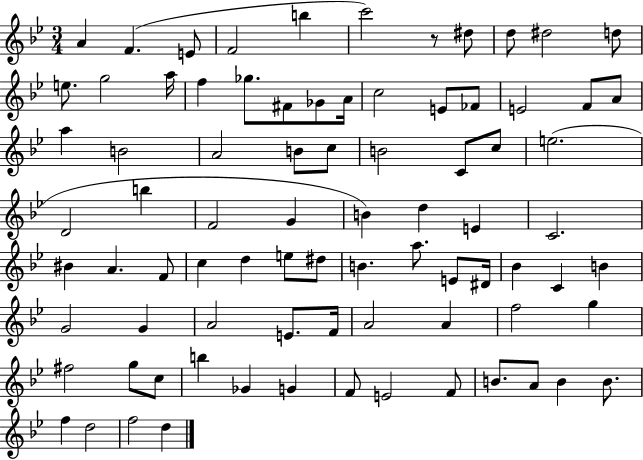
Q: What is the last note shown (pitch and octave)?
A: D5